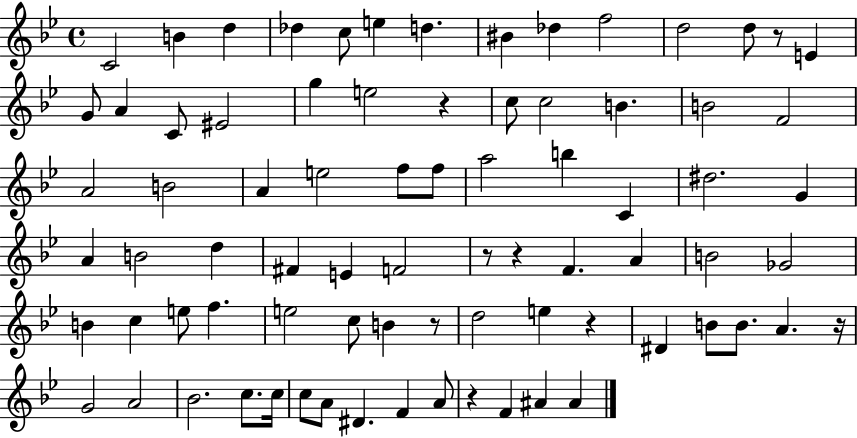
{
  \clef treble
  \time 4/4
  \defaultTimeSignature
  \key bes \major
  c'2 b'4 d''4 | des''4 c''8 e''4 d''4. | bis'4 des''4 f''2 | d''2 d''8 r8 e'4 | \break g'8 a'4 c'8 eis'2 | g''4 e''2 r4 | c''8 c''2 b'4. | b'2 f'2 | \break a'2 b'2 | a'4 e''2 f''8 f''8 | a''2 b''4 c'4 | dis''2. g'4 | \break a'4 b'2 d''4 | fis'4 e'4 f'2 | r8 r4 f'4. a'4 | b'2 ges'2 | \break b'4 c''4 e''8 f''4. | e''2 c''8 b'4 r8 | d''2 e''4 r4 | dis'4 b'8 b'8. a'4. r16 | \break g'2 a'2 | bes'2. c''8. c''16 | c''8 a'8 dis'4. f'4 a'8 | r4 f'4 ais'4 ais'4 | \break \bar "|."
}